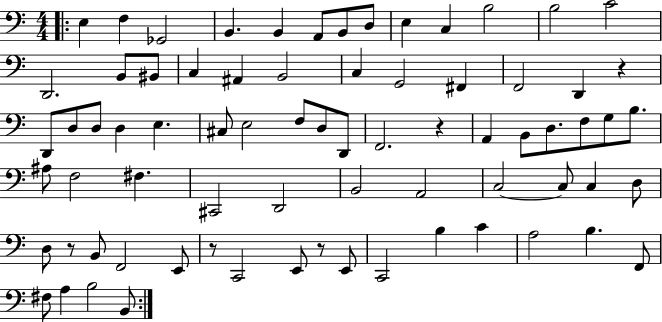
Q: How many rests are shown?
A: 5